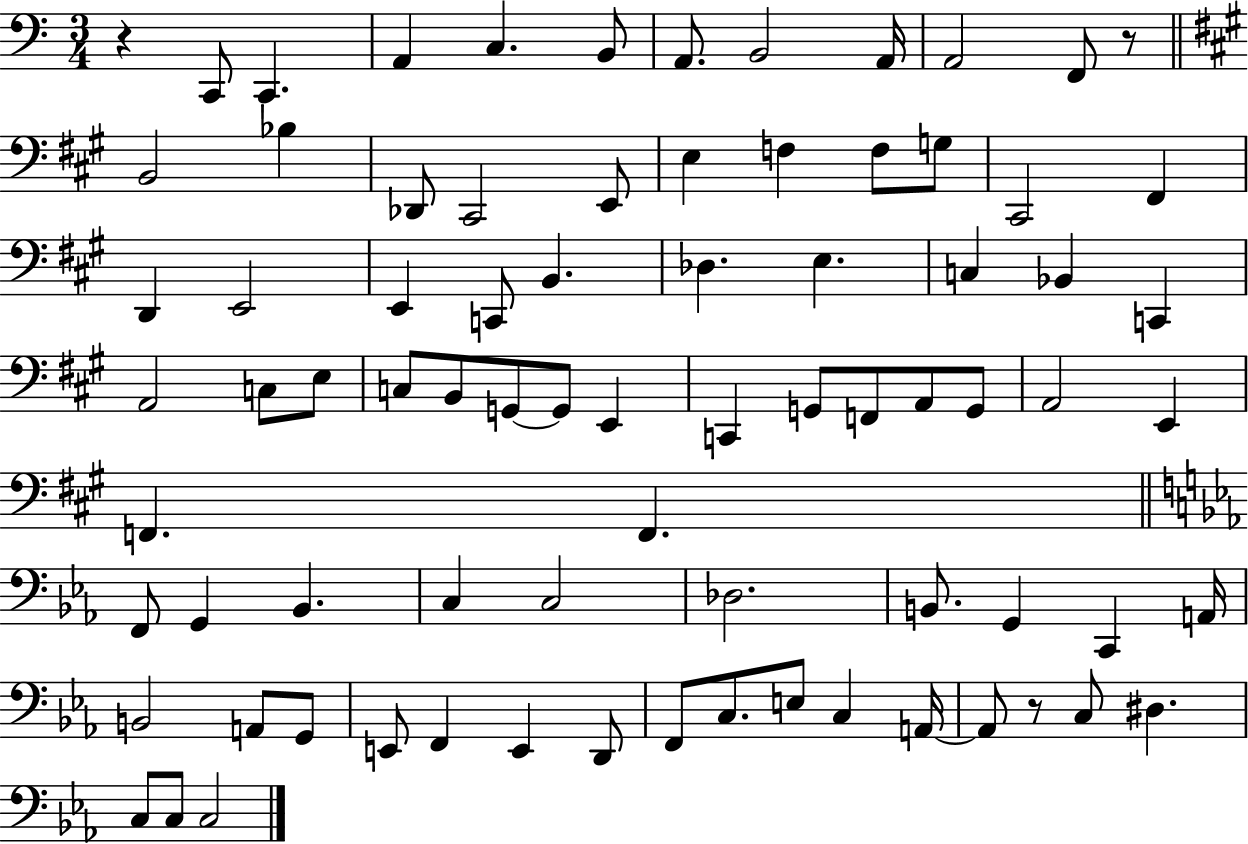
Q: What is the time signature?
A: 3/4